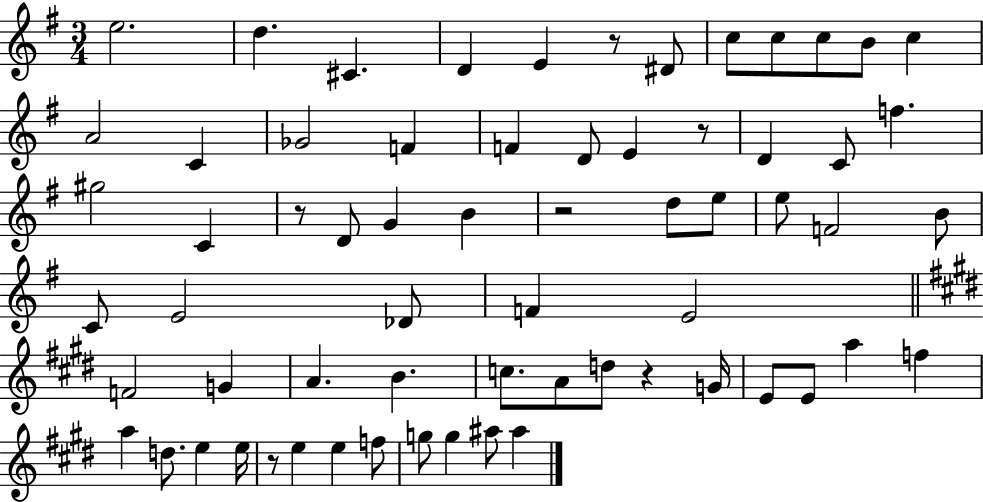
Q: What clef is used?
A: treble